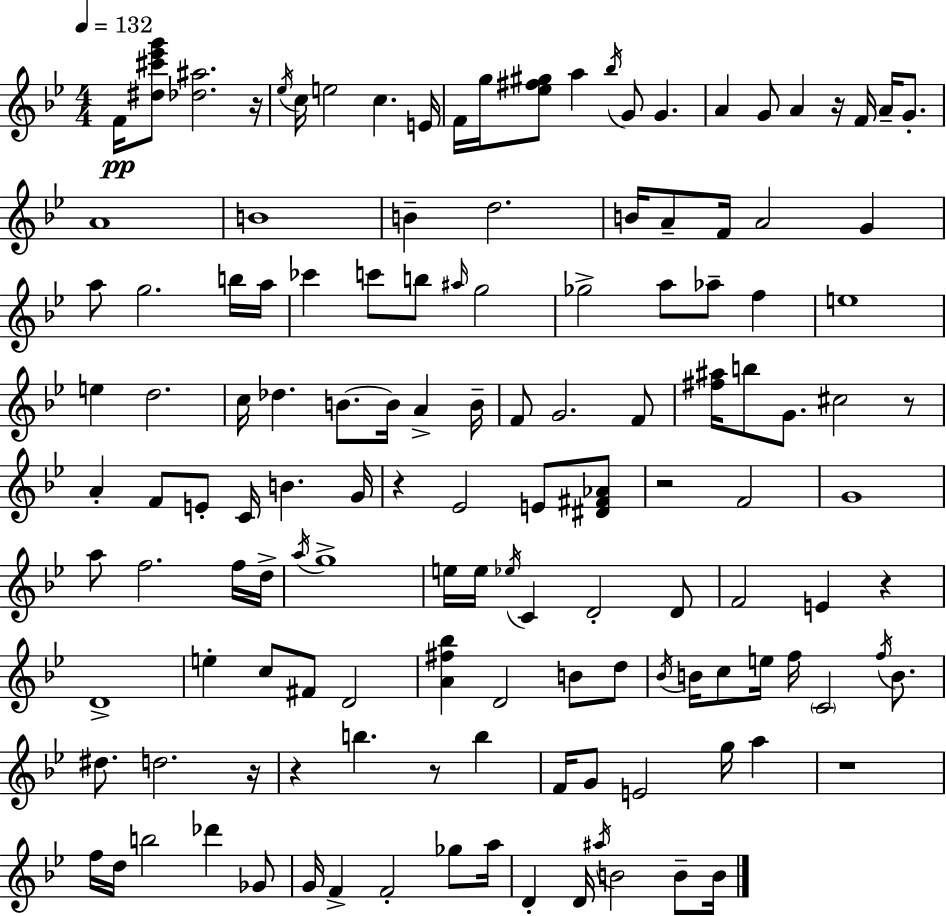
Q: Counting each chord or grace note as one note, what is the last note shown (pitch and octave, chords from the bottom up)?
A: B4